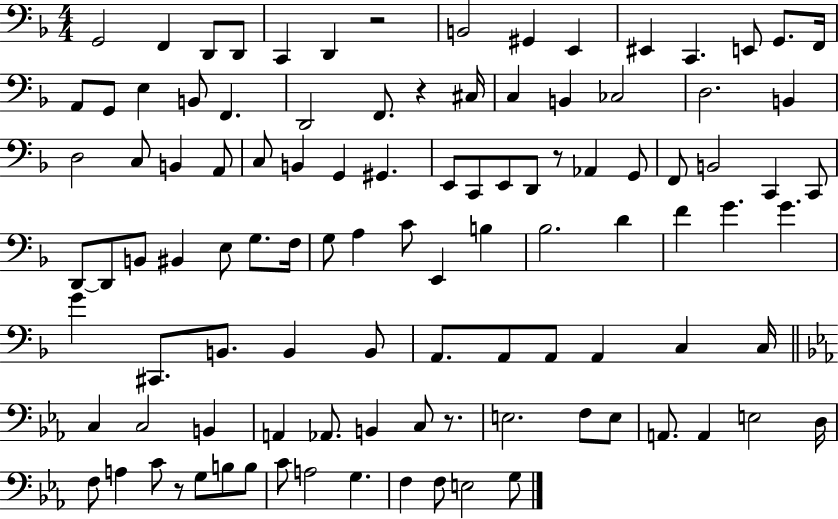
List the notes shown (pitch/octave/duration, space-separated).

G2/h F2/q D2/e D2/e C2/q D2/q R/h B2/h G#2/q E2/q E#2/q C2/q. E2/e G2/e. F2/s A2/e G2/e E3/q B2/e F2/q. D2/h F2/e. R/q C#3/s C3/q B2/q Cb3/h D3/h. B2/q D3/h C3/e B2/q A2/e C3/e B2/q G2/q G#2/q. E2/e C2/e E2/e D2/e R/e Ab2/q G2/e F2/e B2/h C2/q C2/e D2/e D2/e B2/e B#2/q E3/e G3/e. F3/s G3/e A3/q C4/e E2/q B3/q Bb3/h. D4/q F4/q G4/q. G4/q. G4/q C#2/e. B2/e. B2/q B2/e A2/e. A2/e A2/e A2/q C3/q C3/s C3/q C3/h B2/q A2/q Ab2/e. B2/q C3/e R/e. E3/h. F3/e E3/e A2/e. A2/q E3/h D3/s F3/e A3/q C4/e R/e G3/e B3/e B3/e C4/e A3/h G3/q. F3/q F3/e E3/h G3/e